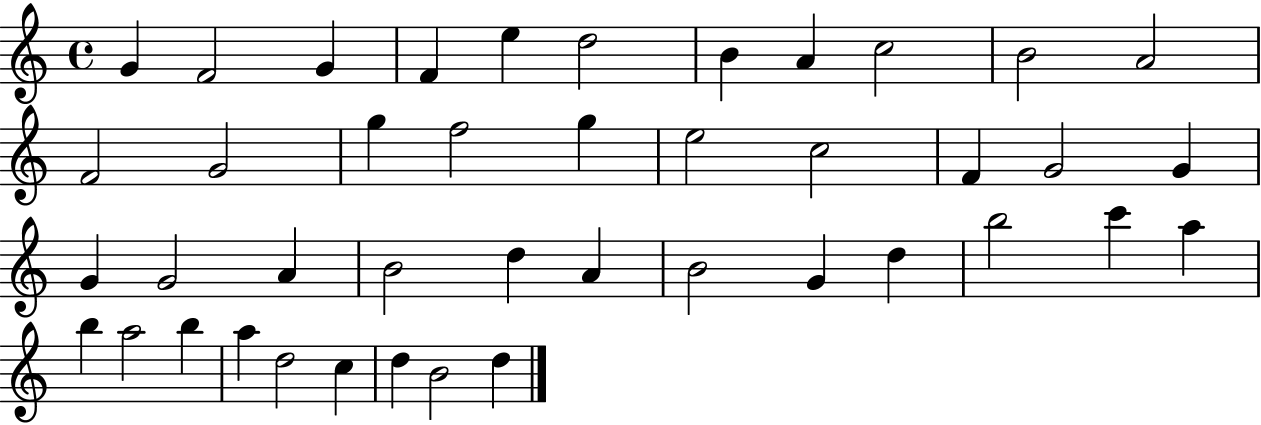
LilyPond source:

{
  \clef treble
  \time 4/4
  \defaultTimeSignature
  \key c \major
  g'4 f'2 g'4 | f'4 e''4 d''2 | b'4 a'4 c''2 | b'2 a'2 | \break f'2 g'2 | g''4 f''2 g''4 | e''2 c''2 | f'4 g'2 g'4 | \break g'4 g'2 a'4 | b'2 d''4 a'4 | b'2 g'4 d''4 | b''2 c'''4 a''4 | \break b''4 a''2 b''4 | a''4 d''2 c''4 | d''4 b'2 d''4 | \bar "|."
}